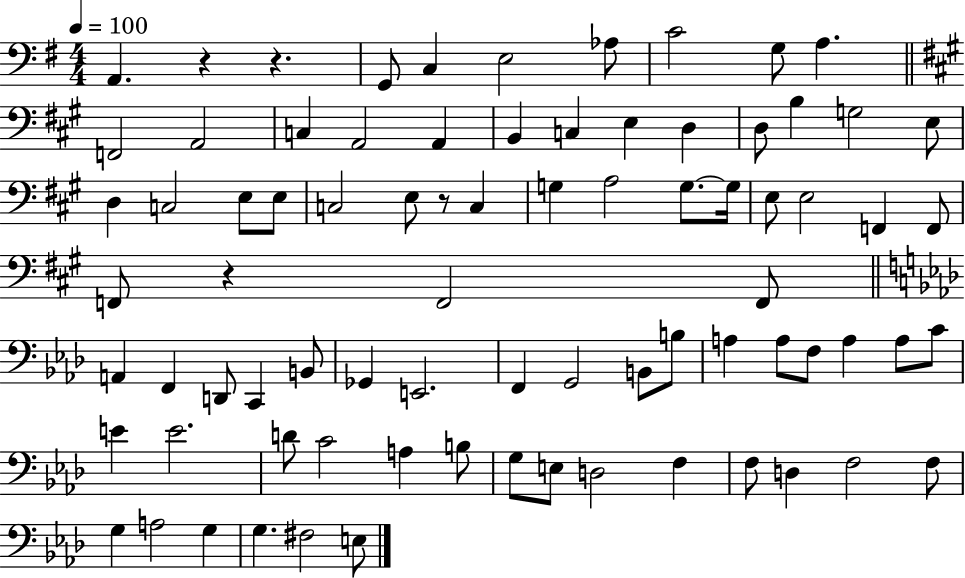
A2/q. R/q R/q. G2/e C3/q E3/h Ab3/e C4/h G3/e A3/q. F2/h A2/h C3/q A2/h A2/q B2/q C3/q E3/q D3/q D3/e B3/q G3/h E3/e D3/q C3/h E3/e E3/e C3/h E3/e R/e C3/q G3/q A3/h G3/e. G3/s E3/e E3/h F2/q F2/e F2/e R/q F2/h F2/e A2/q F2/q D2/e C2/q B2/e Gb2/q E2/h. F2/q G2/h B2/e B3/e A3/q A3/e F3/e A3/q A3/e C4/e E4/q E4/h. D4/e C4/h A3/q B3/e G3/e E3/e D3/h F3/q F3/e D3/q F3/h F3/e G3/q A3/h G3/q G3/q. F#3/h E3/e